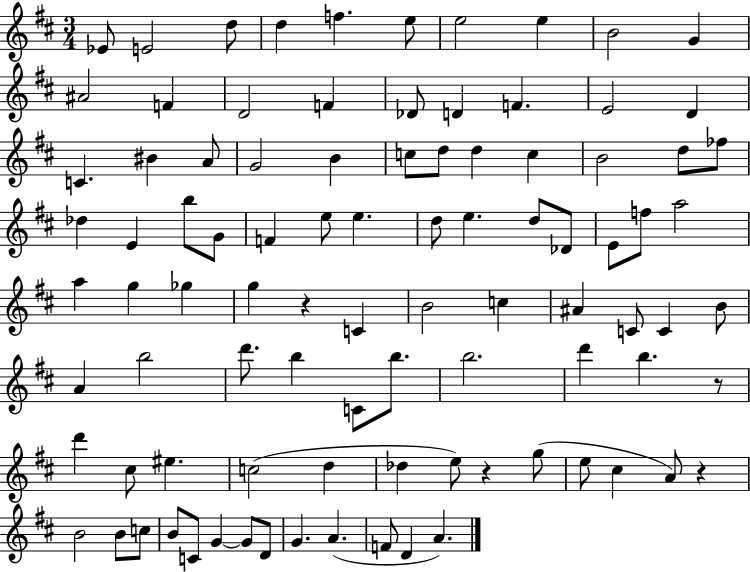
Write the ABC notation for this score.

X:1
T:
M:3/4
L:1/8
K:D
_E =E4 d | d2 =f3 e | e4 e2 | B4 G2 |
^A4 =F2 | D4 =F2 | _D =D2 =F3 | E4 D2 |
=C3 ^B2 A | G4 B2 | =c d d2 =c2 | B4 d _f |
_d2 E2 b G | =F2 e e3 | d e3 d _D | E =f a4 |
a2 g2 _g2 | g2 z2 =C2 | B4 =c2 | ^A2 =C =C2 B |
A2 b4 | d'3/2 b2 =C b3/2 | b6 | d'2 b3 z |
d'2 c ^e3 | (=c4 d2 | _d2 e) z2 (g | e c2 A) z2 |
B4 B =c | B =C G2- G D | G3 (A3 | =F D2 A3) |]